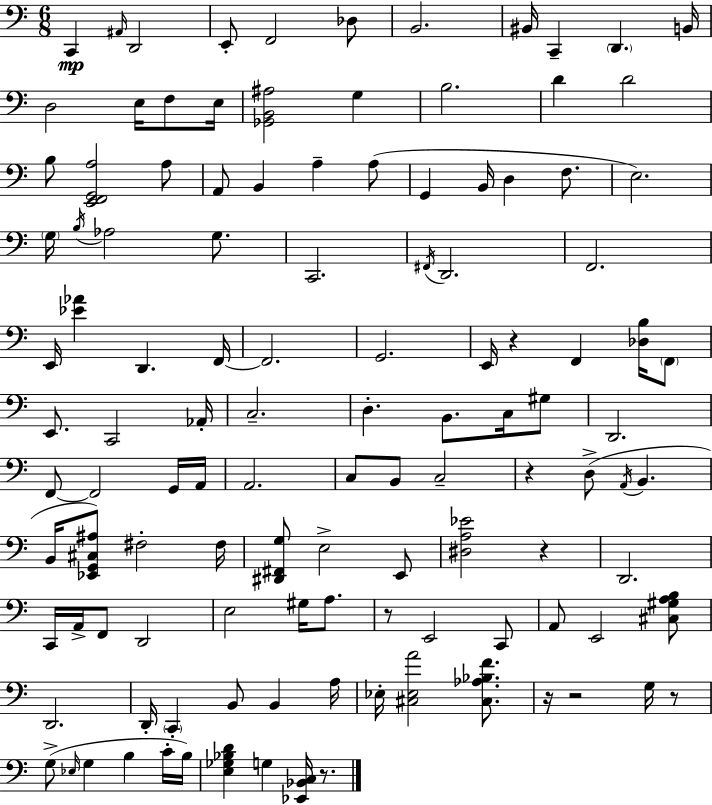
C2/q {A#2/s} D2/h E2/e F2/h Db3/e B2/h. B#2/s C2/q D2/q. B2/s D3/h E3/s F3/e E3/s [Gb2,B2,A#3]/h G3/q B3/h. D4/q D4/h B3/e [E2,F2,G2,A3]/h A3/e A2/e B2/q A3/q A3/e G2/q B2/s D3/q F3/e. E3/h. G3/s {B3/s} Ab3/h G3/e. C2/h. {F#2/s} D2/h. F2/h. E2/s [Eb4,Ab4]/q D2/q. F2/s F2/h. G2/h. E2/s R/q F2/q [Db3,B3]/s F2/e E2/e. C2/h Ab2/s C3/h. D3/q. B2/e. C3/s G#3/e D2/h. F2/e F2/h G2/s A2/s A2/h. C3/e B2/e C3/h R/q D3/e {A2/s} B2/q. B2/s [Eb2,G2,C#3,A#3]/e F#3/h F#3/s [D#2,F#2,G3]/e E3/h E2/e [D#3,A3,Eb4]/h R/q D2/h. C2/s A2/s F2/e D2/h E3/h G#3/s A3/e. R/e E2/h C2/e A2/e E2/h [C#3,G#3,A3,B3]/e D2/h. D2/s C2/q B2/e B2/q A3/s Eb3/s [C#3,Eb3,A4]/h [C#3,Ab3,Bb3,F4]/e. R/s R/h G3/s R/e G3/e {Eb3/s} G3/q B3/q C4/s B3/s [E3,Gb3,Bb3,D4]/q G3/q [Eb2,Bb2,C3]/s R/e.